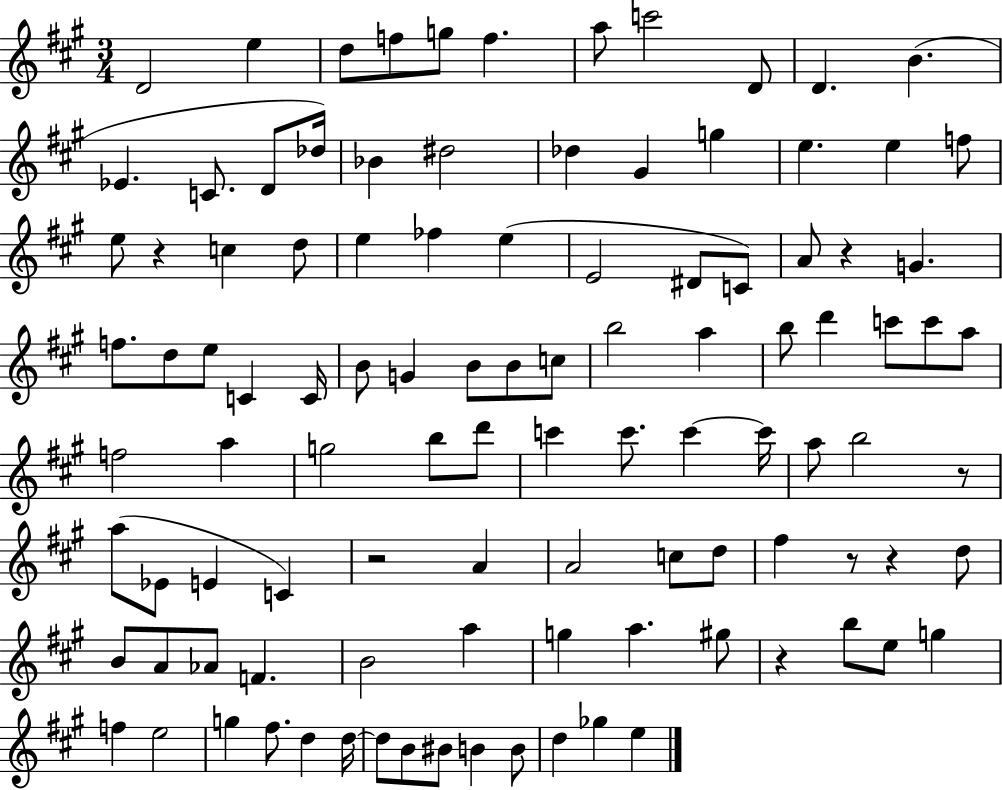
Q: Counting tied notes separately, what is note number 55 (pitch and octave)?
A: B5